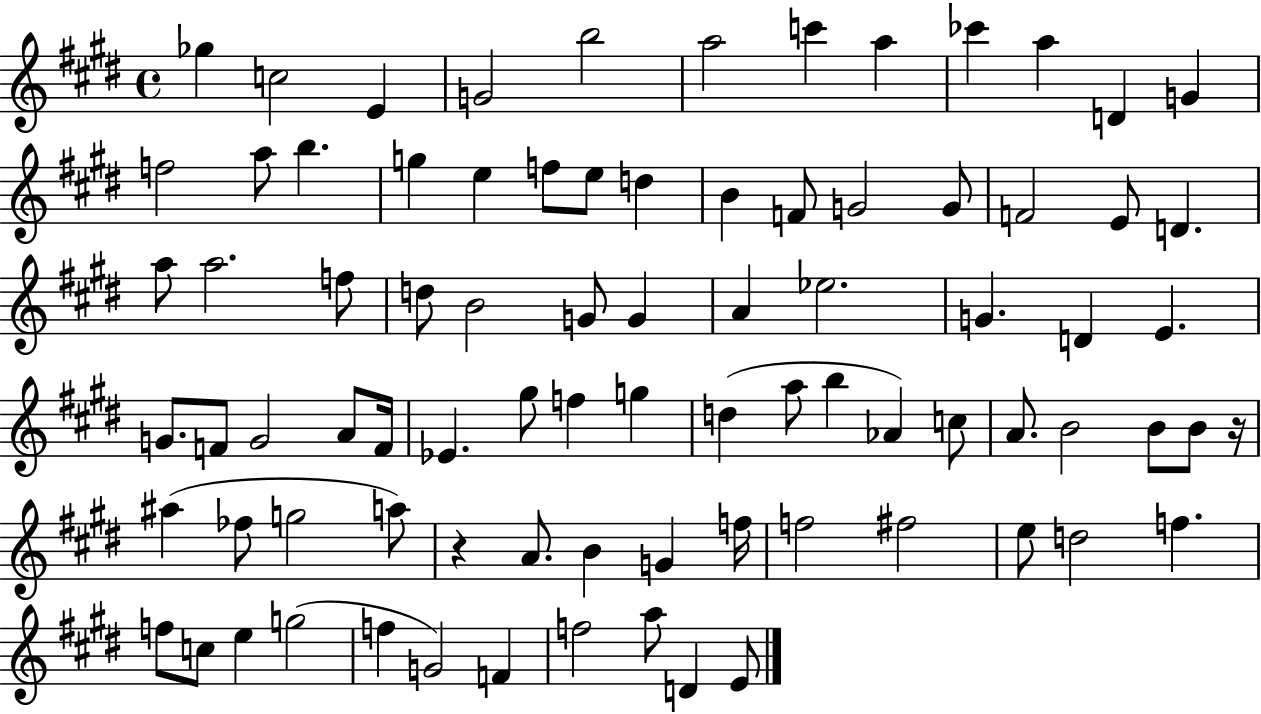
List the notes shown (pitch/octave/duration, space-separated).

Gb5/q C5/h E4/q G4/h B5/h A5/h C6/q A5/q Cb6/q A5/q D4/q G4/q F5/h A5/e B5/q. G5/q E5/q F5/e E5/e D5/q B4/q F4/e G4/h G4/e F4/h E4/e D4/q. A5/e A5/h. F5/e D5/e B4/h G4/e G4/q A4/q Eb5/h. G4/q. D4/q E4/q. G4/e. F4/e G4/h A4/e F4/s Eb4/q. G#5/e F5/q G5/q D5/q A5/e B5/q Ab4/q C5/e A4/e. B4/h B4/e B4/e R/s A#5/q Fb5/e G5/h A5/e R/q A4/e. B4/q G4/q F5/s F5/h F#5/h E5/e D5/h F5/q. F5/e C5/e E5/q G5/h F5/q G4/h F4/q F5/h A5/e D4/q E4/e